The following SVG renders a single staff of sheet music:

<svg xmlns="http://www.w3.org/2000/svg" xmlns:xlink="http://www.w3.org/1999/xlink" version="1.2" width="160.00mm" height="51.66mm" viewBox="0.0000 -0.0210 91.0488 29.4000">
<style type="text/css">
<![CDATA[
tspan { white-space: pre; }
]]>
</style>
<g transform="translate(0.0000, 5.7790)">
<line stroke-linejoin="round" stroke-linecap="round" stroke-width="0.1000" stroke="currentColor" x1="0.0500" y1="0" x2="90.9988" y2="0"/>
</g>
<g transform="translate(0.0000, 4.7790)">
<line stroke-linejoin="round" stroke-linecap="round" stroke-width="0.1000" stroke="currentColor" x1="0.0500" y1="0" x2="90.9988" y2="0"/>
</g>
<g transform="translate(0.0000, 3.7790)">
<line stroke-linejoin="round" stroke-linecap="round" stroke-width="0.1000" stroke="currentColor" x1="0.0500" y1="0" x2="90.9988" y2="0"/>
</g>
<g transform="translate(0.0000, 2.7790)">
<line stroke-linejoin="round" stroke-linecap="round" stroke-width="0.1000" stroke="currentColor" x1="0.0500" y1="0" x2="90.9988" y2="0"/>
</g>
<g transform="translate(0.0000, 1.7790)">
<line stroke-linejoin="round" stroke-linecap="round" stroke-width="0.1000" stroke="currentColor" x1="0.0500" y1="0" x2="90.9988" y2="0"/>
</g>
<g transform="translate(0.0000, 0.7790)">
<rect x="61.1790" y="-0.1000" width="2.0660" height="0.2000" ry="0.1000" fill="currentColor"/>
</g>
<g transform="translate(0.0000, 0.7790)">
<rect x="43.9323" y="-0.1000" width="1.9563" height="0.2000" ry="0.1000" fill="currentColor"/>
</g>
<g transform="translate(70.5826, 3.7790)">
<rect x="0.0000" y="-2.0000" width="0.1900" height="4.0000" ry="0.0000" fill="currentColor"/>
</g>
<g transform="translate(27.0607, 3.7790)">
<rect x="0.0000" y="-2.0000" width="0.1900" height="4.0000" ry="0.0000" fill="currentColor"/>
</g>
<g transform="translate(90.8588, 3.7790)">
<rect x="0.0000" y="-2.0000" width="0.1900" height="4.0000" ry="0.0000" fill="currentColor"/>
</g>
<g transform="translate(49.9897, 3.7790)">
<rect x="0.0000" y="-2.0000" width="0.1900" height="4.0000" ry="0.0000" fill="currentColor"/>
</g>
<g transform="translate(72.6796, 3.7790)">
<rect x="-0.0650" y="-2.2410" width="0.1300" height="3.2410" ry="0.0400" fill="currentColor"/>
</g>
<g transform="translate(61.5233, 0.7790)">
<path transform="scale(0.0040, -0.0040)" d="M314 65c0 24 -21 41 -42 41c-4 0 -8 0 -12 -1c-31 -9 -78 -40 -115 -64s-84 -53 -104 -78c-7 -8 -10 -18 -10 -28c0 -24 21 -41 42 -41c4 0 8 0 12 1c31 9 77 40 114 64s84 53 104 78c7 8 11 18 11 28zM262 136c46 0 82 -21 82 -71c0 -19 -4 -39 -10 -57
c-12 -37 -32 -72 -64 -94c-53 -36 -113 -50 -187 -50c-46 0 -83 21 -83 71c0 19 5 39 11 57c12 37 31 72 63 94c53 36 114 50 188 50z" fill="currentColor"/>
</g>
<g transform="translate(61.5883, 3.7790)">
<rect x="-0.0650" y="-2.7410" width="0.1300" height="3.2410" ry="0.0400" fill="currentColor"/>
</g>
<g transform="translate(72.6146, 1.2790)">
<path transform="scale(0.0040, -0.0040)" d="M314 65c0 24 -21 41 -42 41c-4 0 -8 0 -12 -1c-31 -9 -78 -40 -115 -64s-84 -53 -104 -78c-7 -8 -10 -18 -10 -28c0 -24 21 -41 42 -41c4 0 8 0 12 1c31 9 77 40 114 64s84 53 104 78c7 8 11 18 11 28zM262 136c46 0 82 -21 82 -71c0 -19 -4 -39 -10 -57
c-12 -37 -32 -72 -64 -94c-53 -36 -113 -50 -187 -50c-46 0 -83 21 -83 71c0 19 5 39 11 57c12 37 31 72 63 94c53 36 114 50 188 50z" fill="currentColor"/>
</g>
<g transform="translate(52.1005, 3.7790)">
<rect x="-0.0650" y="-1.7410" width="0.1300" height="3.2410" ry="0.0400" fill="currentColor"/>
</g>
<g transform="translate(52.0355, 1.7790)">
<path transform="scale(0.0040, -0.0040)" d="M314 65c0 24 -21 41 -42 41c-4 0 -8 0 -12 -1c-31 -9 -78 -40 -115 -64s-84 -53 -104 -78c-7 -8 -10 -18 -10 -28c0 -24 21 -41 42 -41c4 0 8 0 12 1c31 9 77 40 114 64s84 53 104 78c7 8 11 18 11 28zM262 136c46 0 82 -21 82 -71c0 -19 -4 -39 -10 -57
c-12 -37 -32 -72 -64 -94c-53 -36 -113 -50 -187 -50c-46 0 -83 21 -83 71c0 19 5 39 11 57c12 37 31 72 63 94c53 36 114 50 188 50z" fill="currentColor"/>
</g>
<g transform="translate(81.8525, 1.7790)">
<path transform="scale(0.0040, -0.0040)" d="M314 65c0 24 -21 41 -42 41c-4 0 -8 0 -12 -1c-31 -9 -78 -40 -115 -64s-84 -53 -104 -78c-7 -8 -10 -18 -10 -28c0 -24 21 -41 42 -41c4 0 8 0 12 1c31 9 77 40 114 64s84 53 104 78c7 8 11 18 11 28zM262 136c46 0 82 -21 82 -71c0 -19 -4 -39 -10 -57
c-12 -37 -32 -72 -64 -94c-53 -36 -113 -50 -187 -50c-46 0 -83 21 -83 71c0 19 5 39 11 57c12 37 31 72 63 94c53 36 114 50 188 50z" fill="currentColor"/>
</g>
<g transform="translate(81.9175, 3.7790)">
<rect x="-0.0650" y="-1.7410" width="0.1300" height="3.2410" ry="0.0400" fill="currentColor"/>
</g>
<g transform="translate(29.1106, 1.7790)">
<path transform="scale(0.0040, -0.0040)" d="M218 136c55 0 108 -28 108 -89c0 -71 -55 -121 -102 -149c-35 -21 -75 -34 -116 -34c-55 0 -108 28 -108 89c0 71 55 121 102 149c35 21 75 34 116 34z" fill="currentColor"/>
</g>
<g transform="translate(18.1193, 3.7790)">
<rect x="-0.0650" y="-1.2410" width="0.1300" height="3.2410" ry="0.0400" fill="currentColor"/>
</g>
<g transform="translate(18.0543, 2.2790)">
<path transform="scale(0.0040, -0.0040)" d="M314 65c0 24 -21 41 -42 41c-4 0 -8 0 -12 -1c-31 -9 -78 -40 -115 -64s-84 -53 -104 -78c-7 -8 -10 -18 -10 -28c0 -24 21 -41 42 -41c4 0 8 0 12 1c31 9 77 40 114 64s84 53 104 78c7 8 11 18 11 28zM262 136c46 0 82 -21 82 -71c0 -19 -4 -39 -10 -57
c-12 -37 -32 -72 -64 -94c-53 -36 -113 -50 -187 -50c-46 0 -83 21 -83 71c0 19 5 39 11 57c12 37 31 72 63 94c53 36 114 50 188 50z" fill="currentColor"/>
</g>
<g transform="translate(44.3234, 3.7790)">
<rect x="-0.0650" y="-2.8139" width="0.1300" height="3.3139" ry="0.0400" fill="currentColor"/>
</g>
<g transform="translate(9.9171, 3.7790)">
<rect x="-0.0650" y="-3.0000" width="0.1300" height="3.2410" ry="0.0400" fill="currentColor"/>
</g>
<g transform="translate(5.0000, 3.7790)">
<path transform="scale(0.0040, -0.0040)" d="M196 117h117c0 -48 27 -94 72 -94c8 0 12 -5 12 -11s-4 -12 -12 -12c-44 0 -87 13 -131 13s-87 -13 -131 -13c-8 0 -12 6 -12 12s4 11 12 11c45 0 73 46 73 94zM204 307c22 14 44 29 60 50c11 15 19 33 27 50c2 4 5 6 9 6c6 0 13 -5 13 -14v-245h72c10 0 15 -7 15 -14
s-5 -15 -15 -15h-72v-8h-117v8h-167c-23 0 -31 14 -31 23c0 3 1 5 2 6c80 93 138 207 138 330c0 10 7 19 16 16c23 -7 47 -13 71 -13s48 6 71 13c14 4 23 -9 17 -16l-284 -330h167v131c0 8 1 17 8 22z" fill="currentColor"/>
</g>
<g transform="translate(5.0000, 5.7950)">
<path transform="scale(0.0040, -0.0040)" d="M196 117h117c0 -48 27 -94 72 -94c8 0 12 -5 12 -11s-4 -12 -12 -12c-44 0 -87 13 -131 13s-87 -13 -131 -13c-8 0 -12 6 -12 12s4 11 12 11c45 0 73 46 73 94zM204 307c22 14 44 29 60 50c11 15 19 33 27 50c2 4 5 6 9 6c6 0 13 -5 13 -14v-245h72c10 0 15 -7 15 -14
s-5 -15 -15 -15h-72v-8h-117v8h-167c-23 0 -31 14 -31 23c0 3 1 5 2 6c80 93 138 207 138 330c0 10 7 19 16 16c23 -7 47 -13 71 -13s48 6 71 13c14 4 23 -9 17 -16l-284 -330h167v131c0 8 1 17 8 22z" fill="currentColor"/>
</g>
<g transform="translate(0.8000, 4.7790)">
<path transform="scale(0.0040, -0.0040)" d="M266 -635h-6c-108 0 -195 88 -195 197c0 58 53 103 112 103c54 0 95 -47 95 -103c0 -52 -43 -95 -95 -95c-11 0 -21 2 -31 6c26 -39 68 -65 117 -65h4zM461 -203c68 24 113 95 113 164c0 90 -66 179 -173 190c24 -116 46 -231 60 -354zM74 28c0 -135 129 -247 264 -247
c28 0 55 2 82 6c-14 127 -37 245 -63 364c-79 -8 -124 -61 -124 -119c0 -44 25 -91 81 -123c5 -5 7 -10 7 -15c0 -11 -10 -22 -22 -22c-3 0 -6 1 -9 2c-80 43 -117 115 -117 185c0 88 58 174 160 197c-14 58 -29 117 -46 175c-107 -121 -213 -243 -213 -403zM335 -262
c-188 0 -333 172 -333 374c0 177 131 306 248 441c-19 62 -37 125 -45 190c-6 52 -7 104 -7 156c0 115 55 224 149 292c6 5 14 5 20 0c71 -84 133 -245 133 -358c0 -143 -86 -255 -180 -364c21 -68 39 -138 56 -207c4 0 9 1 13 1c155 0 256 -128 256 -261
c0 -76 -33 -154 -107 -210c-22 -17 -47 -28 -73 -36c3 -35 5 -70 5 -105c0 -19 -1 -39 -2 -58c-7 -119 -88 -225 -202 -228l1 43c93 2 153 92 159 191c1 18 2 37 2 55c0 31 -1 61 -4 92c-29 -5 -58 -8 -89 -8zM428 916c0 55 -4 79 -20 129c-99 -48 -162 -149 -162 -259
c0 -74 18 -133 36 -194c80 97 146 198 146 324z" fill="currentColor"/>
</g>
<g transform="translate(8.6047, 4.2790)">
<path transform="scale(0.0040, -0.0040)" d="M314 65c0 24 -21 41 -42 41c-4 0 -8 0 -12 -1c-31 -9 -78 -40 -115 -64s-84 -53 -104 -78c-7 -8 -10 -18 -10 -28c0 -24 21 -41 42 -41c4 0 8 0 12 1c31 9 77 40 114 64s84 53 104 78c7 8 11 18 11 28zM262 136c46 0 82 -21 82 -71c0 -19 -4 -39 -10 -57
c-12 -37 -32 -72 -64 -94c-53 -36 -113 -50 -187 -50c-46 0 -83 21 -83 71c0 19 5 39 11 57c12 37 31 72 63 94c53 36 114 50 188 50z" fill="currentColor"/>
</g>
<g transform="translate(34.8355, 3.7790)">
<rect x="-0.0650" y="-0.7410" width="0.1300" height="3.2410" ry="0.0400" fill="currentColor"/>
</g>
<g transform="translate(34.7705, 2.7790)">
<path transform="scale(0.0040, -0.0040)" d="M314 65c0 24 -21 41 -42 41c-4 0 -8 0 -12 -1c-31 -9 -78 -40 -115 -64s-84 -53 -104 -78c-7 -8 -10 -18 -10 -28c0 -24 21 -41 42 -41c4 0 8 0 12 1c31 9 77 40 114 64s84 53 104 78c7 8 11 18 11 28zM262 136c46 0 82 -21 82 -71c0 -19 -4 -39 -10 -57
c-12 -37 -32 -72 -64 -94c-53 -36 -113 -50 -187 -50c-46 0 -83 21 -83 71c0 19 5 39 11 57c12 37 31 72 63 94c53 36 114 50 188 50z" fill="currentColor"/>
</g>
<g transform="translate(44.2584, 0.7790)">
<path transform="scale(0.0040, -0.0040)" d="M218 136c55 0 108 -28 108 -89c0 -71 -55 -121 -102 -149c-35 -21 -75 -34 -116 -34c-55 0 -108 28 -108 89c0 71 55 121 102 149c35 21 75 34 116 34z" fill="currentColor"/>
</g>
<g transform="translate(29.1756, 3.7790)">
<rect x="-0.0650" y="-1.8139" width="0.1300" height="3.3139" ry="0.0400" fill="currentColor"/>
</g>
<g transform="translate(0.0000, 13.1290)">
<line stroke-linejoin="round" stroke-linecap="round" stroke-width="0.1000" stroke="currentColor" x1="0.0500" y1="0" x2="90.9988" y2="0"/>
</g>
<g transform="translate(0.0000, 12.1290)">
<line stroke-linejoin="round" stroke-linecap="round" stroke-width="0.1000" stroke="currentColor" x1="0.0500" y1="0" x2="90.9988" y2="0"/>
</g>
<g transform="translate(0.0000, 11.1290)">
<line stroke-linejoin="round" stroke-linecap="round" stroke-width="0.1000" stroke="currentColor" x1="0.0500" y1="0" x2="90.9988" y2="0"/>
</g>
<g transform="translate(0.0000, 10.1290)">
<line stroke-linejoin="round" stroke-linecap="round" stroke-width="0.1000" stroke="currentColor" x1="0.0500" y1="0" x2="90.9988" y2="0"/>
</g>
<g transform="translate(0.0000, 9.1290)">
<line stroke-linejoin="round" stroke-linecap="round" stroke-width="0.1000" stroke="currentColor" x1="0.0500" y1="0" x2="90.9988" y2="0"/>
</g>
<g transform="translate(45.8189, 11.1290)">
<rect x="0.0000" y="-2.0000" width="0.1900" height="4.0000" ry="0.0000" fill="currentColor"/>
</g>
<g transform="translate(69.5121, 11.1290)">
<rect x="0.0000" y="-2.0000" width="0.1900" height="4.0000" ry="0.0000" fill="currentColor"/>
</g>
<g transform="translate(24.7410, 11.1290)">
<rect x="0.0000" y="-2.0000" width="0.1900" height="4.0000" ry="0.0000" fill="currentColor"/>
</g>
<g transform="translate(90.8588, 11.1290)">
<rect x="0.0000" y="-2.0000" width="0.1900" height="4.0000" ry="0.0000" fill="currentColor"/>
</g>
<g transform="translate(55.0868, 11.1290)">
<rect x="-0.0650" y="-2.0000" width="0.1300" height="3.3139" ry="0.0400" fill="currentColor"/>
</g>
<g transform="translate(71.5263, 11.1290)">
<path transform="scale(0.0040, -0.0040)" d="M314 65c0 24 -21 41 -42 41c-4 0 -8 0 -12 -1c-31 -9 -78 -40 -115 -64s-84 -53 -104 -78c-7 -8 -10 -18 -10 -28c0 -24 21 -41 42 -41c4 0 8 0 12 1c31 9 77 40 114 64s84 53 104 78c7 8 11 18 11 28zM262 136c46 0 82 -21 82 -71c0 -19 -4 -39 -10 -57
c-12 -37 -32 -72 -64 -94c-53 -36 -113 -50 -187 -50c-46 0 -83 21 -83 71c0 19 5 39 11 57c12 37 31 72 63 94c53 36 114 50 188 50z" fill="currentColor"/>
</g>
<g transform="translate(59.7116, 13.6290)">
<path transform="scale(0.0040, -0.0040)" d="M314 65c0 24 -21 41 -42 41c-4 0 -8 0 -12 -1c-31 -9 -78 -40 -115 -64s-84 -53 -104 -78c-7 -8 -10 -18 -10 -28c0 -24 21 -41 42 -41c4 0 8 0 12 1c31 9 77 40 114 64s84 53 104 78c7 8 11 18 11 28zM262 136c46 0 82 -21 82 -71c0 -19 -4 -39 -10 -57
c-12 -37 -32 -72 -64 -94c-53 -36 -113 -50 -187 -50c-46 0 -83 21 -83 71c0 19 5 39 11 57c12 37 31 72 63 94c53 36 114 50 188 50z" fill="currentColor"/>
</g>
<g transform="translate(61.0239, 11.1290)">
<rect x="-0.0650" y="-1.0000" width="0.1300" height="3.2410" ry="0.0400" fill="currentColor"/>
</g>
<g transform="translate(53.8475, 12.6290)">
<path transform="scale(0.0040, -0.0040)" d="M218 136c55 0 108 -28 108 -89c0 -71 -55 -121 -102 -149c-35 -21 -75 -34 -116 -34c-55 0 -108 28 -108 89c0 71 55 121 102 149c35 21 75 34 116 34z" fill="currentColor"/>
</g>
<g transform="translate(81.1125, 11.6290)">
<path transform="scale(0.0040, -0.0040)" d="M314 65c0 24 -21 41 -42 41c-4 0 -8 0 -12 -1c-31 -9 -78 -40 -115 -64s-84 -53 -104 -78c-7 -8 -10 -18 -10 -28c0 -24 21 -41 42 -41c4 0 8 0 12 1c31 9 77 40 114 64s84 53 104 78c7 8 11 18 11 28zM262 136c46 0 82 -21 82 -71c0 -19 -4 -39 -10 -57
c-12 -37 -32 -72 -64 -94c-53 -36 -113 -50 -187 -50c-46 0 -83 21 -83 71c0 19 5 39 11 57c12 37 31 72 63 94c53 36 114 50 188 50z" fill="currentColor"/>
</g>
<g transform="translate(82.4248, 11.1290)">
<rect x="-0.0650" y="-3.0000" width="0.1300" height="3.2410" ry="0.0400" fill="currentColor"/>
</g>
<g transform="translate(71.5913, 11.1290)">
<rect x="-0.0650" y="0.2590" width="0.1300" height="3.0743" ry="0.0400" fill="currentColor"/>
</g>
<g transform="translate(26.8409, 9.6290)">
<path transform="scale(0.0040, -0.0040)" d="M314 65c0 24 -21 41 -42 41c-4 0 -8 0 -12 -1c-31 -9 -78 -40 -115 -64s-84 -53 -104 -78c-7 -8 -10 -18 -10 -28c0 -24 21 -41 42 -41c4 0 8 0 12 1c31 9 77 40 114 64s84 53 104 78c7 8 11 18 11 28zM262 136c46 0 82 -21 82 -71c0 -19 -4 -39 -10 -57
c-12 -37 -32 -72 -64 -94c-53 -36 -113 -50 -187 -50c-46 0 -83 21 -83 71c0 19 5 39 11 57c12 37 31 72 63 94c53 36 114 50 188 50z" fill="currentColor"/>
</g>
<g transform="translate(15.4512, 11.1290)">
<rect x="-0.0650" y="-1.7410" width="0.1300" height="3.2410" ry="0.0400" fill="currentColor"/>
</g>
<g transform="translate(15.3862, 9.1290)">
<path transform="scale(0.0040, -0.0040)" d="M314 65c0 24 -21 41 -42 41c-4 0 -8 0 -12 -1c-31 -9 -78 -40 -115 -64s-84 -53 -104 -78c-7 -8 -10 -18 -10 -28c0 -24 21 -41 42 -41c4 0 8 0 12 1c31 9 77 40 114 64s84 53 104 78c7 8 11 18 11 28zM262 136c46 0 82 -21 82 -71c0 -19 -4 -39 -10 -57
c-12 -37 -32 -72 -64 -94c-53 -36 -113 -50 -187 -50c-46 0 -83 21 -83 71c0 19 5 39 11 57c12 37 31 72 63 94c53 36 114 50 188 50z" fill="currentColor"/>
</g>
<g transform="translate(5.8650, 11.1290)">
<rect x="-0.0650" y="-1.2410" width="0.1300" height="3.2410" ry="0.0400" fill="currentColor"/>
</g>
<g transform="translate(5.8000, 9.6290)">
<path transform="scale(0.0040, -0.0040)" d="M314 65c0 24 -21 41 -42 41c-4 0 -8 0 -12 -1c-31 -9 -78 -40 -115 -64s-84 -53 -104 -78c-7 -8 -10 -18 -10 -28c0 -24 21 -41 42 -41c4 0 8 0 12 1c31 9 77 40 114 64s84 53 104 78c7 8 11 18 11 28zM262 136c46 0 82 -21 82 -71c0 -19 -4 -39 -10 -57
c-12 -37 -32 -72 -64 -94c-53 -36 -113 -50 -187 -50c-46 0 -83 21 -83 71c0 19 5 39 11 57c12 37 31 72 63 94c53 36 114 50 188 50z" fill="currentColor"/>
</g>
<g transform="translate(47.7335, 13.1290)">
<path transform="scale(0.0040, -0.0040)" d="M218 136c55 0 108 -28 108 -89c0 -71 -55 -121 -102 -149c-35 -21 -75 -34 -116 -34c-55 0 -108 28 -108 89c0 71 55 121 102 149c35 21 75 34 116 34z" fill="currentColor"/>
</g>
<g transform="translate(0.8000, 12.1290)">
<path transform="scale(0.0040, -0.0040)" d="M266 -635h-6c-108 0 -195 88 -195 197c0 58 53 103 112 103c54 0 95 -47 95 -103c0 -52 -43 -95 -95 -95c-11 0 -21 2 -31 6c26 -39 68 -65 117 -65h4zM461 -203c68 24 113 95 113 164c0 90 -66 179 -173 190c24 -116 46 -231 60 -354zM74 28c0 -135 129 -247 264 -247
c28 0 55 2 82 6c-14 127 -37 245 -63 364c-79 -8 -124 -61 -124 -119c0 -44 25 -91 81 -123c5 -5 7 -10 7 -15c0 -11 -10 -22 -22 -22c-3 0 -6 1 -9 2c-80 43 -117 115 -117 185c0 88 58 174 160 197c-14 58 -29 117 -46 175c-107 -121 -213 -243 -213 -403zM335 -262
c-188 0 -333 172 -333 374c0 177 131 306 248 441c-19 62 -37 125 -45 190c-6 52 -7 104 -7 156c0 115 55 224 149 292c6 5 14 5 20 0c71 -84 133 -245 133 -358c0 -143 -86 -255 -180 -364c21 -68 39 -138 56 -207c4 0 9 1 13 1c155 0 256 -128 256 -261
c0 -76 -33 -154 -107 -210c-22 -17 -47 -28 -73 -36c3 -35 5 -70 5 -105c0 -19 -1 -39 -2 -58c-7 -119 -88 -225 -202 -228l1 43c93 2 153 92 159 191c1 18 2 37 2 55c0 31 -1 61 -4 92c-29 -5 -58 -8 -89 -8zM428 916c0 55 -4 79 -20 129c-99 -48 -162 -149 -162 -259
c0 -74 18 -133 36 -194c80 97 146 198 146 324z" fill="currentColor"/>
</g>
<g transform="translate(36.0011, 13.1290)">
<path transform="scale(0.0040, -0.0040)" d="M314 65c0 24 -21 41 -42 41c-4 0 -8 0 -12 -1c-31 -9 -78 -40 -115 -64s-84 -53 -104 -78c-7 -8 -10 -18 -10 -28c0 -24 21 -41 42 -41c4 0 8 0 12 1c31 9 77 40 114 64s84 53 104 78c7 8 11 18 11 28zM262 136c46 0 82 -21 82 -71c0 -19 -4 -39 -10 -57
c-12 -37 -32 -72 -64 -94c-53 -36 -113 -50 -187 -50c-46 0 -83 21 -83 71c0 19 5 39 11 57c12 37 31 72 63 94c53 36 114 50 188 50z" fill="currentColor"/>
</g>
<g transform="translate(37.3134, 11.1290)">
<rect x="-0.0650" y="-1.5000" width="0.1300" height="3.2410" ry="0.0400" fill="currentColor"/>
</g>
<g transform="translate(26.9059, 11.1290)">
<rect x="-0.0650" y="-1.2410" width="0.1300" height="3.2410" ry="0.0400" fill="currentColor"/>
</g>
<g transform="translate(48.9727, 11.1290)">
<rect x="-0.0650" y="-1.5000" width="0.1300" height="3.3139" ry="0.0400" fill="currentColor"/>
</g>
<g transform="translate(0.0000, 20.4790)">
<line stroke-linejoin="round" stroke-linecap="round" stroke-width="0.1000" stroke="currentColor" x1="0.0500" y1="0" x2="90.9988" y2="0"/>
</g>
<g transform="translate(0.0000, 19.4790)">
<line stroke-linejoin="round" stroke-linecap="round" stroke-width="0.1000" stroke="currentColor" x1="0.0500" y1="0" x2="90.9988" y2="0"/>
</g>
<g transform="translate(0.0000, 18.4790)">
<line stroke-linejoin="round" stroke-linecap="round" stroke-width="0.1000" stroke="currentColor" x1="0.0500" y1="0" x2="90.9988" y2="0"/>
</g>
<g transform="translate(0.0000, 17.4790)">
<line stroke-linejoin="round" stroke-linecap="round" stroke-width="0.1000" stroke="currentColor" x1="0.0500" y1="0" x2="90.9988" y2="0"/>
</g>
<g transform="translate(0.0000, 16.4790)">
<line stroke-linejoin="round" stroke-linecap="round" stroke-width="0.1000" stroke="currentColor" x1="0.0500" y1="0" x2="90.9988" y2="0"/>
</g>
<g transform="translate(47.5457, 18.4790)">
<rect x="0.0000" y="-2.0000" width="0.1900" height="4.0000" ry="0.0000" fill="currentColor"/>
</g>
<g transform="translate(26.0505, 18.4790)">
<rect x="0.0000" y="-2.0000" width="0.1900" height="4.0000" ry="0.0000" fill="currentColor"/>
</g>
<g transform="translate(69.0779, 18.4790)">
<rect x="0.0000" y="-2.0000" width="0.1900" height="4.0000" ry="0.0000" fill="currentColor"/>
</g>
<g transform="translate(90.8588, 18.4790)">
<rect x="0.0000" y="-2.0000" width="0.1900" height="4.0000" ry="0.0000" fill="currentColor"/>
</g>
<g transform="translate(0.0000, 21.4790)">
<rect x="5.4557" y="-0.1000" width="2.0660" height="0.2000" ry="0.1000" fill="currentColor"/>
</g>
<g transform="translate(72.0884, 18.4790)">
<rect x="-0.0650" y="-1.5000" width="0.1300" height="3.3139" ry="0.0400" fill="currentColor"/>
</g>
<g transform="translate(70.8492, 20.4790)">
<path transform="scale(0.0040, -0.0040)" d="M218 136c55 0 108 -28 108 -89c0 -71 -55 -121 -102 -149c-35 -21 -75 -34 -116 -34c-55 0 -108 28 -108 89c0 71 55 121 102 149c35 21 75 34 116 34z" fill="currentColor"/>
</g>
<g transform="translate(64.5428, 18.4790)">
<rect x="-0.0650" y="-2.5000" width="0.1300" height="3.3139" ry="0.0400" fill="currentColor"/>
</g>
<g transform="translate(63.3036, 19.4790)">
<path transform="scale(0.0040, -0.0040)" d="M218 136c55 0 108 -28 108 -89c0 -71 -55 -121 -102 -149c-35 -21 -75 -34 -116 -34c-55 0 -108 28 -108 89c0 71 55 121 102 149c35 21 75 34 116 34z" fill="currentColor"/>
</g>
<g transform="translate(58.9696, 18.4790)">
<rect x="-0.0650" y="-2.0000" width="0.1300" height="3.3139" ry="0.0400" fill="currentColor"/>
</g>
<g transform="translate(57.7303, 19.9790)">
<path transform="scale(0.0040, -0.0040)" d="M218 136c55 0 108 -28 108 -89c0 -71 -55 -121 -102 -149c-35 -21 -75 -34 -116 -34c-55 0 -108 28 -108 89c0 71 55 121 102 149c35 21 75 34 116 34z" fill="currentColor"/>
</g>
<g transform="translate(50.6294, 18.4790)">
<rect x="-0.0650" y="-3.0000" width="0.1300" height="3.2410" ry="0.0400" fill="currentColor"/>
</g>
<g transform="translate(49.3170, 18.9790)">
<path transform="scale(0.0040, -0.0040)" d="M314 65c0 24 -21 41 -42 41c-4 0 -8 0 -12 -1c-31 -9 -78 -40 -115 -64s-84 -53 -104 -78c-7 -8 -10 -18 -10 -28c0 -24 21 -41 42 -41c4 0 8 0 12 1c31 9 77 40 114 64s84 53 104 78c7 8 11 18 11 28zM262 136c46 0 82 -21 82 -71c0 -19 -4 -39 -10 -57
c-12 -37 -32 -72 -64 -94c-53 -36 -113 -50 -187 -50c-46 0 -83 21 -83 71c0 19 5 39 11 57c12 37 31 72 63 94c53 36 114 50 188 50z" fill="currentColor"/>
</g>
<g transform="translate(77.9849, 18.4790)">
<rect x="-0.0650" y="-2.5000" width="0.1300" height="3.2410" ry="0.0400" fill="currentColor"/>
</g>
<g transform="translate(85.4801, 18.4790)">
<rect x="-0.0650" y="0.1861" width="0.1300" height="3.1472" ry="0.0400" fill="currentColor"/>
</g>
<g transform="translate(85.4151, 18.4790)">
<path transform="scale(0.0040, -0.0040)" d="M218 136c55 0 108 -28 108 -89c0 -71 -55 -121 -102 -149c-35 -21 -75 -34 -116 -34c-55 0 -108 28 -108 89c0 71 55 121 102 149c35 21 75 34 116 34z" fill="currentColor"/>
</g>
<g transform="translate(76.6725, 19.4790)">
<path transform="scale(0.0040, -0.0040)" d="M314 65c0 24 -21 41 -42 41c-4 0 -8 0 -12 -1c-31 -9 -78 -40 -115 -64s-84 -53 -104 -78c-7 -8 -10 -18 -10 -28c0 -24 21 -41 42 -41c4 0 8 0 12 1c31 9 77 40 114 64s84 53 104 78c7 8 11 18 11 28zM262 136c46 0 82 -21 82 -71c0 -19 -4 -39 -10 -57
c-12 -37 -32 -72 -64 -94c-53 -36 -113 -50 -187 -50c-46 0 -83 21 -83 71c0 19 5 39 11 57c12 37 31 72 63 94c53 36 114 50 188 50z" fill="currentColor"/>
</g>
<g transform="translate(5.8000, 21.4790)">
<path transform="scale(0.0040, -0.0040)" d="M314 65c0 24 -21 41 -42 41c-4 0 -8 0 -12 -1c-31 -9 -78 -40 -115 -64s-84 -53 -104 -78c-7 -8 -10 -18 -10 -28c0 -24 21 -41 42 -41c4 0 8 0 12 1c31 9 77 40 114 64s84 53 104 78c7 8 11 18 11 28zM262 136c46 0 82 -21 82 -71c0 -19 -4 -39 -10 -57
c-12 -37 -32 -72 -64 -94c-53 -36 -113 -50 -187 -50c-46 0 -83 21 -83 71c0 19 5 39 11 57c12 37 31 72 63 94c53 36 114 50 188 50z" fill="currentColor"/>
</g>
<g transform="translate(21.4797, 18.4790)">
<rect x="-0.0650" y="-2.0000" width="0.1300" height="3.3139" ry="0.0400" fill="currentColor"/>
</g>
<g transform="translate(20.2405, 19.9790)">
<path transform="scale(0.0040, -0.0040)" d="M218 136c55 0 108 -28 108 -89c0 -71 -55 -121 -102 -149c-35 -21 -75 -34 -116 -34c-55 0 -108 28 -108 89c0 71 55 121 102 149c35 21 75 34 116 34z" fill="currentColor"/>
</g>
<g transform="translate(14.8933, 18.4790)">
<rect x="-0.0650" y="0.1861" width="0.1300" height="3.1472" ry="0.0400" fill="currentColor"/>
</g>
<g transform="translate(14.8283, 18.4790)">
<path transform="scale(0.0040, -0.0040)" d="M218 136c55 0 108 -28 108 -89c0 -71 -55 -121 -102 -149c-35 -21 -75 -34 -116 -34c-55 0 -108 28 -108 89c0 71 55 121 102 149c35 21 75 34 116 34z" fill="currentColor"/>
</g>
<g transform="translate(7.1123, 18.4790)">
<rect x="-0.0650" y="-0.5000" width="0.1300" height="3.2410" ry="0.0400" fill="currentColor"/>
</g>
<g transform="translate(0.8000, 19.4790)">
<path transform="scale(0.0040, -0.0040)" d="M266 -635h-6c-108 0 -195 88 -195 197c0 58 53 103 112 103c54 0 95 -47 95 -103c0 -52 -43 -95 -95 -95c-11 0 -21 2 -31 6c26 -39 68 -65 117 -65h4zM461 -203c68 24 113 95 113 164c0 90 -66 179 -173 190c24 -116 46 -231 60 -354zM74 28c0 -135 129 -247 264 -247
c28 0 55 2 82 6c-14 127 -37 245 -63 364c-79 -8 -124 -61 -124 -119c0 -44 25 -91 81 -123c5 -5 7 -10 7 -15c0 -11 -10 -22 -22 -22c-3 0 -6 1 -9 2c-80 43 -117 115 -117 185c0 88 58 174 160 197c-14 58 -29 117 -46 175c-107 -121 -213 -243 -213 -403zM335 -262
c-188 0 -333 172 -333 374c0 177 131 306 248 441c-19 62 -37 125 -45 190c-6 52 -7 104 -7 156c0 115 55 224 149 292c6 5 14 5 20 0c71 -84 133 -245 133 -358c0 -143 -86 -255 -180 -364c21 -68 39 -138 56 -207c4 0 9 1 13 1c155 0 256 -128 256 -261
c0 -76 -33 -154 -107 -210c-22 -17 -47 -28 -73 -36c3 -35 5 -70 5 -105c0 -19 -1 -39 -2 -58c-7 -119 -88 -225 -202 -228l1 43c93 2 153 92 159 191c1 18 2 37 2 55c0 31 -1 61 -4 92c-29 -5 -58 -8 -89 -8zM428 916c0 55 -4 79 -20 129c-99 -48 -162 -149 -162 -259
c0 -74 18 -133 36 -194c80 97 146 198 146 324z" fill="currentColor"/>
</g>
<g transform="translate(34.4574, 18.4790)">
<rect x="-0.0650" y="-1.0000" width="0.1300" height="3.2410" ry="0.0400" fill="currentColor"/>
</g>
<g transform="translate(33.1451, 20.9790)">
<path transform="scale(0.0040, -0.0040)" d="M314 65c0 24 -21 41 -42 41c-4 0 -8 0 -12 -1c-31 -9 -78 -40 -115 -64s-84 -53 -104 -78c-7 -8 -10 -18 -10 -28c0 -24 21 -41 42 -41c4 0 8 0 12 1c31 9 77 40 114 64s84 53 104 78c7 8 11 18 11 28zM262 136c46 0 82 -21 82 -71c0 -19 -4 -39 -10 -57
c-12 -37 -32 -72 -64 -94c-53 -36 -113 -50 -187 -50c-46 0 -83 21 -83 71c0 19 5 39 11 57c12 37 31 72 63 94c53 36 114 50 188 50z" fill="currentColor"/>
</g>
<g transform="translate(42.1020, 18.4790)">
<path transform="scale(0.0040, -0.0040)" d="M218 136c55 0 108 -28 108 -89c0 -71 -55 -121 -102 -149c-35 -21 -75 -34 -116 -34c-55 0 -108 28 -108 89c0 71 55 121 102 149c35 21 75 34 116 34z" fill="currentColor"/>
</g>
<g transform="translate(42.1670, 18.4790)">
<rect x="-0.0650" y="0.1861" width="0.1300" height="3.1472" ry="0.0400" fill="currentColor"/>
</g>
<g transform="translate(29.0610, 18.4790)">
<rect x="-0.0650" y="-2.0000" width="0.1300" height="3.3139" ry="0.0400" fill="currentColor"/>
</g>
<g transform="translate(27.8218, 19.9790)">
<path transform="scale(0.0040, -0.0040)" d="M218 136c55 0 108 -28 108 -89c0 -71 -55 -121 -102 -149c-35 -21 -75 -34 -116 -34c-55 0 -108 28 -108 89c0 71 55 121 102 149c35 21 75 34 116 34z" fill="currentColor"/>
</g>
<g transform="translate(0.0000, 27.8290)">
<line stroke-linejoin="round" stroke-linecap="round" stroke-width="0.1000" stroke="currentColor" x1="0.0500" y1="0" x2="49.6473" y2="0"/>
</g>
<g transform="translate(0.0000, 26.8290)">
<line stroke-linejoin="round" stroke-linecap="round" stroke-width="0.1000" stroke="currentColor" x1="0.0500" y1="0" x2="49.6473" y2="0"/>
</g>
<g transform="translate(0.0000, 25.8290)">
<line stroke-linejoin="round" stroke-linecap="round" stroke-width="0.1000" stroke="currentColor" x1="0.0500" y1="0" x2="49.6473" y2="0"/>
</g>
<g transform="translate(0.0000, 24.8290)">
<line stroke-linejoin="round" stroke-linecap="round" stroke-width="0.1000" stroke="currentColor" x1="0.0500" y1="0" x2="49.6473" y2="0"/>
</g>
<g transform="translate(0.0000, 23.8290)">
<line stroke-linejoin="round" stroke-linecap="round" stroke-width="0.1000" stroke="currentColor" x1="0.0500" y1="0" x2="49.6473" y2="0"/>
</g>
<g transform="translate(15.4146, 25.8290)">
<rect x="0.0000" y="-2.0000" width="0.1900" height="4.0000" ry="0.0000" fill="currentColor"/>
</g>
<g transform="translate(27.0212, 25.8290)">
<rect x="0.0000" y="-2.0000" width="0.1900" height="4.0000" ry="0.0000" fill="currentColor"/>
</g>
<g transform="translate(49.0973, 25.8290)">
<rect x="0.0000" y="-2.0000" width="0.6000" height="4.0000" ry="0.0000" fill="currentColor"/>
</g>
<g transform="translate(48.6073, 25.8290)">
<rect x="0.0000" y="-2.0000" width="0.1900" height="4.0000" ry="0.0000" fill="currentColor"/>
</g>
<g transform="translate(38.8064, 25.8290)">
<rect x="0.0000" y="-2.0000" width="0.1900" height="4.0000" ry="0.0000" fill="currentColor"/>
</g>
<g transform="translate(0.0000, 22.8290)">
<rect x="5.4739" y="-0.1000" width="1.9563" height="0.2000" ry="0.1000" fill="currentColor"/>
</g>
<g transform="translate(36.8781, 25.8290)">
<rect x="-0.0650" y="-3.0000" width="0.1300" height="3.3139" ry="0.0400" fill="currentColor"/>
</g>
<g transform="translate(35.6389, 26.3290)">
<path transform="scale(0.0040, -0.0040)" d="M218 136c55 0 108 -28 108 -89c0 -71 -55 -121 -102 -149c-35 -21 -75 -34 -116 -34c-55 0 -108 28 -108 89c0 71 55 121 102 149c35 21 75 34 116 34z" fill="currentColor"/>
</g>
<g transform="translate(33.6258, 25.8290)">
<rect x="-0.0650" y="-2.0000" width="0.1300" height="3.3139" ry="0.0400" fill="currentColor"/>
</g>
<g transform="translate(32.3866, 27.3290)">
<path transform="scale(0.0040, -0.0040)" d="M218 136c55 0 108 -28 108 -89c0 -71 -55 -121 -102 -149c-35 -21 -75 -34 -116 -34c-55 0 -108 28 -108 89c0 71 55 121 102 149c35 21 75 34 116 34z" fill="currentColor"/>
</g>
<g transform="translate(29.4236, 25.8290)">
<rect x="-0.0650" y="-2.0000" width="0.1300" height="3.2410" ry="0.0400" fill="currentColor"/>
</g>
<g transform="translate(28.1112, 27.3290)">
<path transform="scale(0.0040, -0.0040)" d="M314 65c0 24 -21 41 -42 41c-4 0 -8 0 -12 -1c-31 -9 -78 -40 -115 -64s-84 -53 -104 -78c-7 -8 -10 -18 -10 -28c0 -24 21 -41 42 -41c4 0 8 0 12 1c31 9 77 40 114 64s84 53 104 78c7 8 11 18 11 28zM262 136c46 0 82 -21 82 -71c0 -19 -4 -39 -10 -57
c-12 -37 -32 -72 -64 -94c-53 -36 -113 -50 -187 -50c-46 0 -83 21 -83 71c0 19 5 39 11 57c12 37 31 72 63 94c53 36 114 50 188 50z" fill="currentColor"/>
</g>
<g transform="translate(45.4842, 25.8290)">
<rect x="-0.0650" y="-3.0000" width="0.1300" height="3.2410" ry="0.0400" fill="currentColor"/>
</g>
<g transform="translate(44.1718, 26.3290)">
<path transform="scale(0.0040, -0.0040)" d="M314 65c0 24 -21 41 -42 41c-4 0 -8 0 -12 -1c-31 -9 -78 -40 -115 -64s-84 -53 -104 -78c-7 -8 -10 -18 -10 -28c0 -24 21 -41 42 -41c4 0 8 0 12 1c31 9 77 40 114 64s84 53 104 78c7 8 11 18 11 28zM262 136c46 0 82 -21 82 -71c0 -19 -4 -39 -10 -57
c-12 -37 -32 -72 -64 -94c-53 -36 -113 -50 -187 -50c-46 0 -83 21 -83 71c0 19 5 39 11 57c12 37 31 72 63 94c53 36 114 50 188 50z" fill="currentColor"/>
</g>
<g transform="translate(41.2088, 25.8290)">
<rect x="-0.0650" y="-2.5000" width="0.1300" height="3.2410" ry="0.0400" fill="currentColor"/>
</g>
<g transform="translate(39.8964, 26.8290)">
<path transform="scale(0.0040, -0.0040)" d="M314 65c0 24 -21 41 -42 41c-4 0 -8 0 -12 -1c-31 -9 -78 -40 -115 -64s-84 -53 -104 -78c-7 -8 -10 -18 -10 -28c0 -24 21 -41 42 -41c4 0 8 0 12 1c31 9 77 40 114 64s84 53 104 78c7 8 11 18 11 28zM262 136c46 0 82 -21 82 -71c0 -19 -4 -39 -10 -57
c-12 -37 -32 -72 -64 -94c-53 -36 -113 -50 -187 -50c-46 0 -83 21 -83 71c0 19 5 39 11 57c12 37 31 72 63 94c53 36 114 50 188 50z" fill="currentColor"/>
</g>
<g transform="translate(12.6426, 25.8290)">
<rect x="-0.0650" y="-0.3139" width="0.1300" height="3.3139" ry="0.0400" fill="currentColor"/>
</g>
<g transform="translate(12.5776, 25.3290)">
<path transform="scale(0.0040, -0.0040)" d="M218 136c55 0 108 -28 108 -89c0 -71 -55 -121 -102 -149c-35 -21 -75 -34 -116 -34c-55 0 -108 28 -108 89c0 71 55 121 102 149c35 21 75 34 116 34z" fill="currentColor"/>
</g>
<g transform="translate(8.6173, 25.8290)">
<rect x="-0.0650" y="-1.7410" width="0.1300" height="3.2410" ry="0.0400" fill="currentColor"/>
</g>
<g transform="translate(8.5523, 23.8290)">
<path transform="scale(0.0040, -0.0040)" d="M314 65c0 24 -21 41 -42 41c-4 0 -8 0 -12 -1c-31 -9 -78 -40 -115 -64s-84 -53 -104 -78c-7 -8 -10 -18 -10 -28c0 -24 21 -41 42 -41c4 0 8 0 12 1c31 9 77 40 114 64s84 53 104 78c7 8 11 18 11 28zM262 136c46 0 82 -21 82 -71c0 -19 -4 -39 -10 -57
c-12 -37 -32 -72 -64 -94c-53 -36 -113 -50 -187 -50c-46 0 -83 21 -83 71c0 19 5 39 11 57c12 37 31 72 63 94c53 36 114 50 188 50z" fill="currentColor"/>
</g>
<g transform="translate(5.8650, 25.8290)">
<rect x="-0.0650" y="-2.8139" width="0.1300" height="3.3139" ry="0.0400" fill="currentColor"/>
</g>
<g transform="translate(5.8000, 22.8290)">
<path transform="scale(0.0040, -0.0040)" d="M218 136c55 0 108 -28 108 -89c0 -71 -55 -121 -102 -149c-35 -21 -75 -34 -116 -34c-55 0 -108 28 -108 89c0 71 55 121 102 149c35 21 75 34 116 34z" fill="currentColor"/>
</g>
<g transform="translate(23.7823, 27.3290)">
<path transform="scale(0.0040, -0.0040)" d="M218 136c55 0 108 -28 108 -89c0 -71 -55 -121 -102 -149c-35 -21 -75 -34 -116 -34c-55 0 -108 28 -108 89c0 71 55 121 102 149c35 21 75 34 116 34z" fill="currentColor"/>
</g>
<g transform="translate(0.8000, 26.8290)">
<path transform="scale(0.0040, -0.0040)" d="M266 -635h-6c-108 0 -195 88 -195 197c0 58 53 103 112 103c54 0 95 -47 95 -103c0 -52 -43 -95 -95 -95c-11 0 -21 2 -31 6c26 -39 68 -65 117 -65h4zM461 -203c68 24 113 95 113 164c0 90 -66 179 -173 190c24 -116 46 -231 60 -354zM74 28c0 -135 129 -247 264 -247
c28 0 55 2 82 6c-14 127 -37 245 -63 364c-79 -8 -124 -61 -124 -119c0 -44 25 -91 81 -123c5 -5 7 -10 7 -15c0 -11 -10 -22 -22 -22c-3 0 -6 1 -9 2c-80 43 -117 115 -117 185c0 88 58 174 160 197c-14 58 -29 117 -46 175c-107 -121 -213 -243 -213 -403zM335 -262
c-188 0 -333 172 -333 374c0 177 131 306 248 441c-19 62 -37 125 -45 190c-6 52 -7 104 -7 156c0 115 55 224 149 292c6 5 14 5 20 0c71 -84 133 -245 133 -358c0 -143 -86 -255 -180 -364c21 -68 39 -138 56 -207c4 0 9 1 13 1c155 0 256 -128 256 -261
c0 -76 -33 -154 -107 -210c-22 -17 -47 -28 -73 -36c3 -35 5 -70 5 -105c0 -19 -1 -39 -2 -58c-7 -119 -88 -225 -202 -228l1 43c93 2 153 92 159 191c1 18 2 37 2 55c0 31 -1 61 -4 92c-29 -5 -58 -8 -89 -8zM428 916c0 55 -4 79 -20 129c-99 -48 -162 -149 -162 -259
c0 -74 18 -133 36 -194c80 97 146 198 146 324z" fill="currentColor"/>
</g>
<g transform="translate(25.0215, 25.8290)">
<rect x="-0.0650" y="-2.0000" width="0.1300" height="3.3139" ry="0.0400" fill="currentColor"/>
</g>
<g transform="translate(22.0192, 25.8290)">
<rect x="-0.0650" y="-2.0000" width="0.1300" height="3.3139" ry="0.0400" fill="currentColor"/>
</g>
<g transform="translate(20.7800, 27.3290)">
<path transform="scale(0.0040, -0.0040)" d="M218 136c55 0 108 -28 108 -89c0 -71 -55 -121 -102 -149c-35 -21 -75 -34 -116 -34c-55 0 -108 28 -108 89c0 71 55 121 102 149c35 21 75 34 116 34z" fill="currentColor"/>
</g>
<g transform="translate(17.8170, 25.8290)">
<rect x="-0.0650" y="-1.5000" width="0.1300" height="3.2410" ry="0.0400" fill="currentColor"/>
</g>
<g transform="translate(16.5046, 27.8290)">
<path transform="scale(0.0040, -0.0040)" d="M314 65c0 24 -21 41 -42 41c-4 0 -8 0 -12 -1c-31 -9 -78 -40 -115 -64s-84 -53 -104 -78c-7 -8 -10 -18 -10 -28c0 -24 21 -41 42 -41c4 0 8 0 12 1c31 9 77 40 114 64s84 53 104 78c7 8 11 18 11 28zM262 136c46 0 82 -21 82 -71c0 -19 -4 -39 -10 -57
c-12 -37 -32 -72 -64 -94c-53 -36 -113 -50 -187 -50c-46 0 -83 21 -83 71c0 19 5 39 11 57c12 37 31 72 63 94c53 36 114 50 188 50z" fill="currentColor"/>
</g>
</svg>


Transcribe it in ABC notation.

X:1
T:
M:4/4
L:1/8
K:C
A4 e4 | f2 d4 a2 | f4 a4 | g4 f4 |
e4 f4 | e4 E4 | E2 F2 D4 | B4 A4 |
C4 B2 F2 | F2 D4 B2 | A4 F2 G2 | E2 G4 B2 |
a2 f4 c2 | E4 F2 F2 | F4 F2 A2 | G4 A4 |]